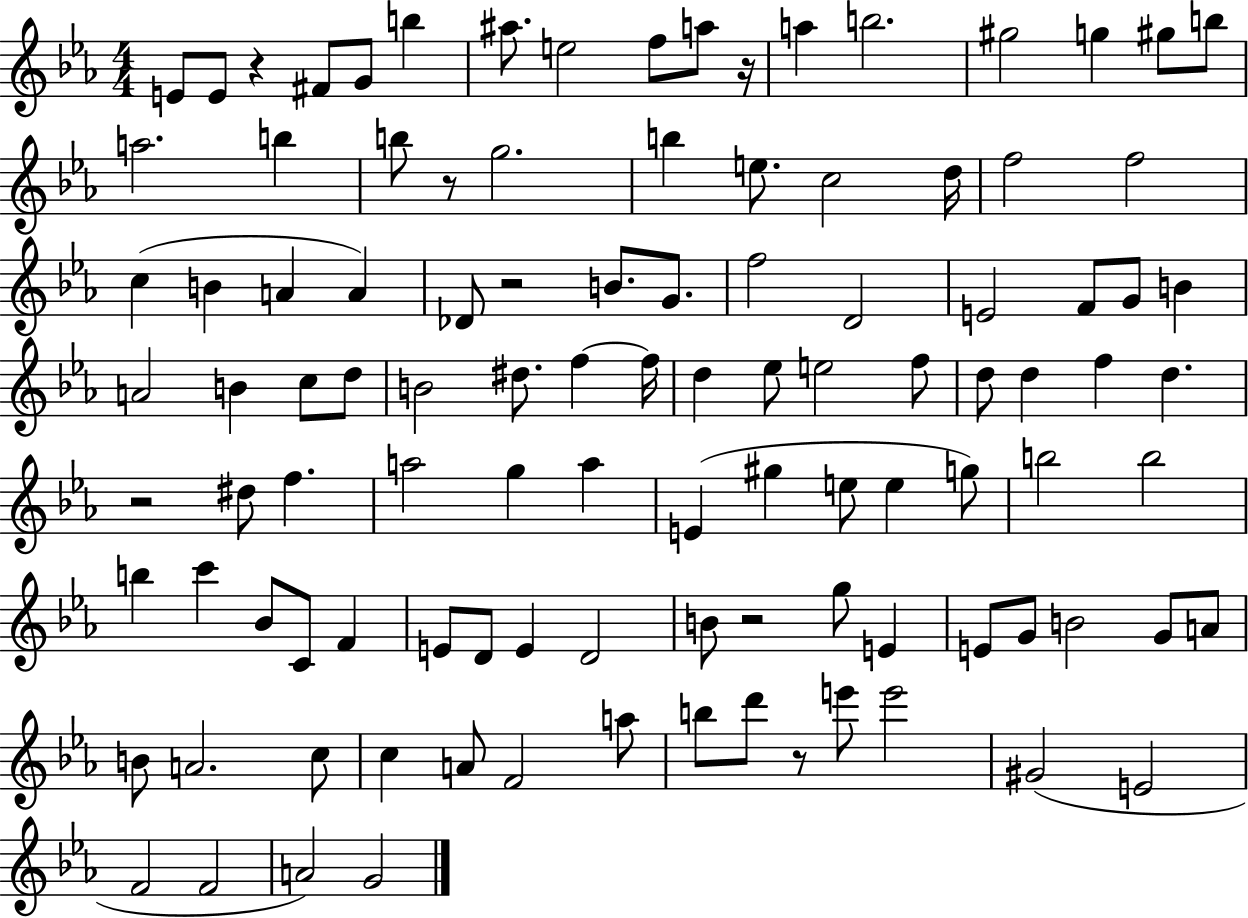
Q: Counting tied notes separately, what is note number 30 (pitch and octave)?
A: Db4